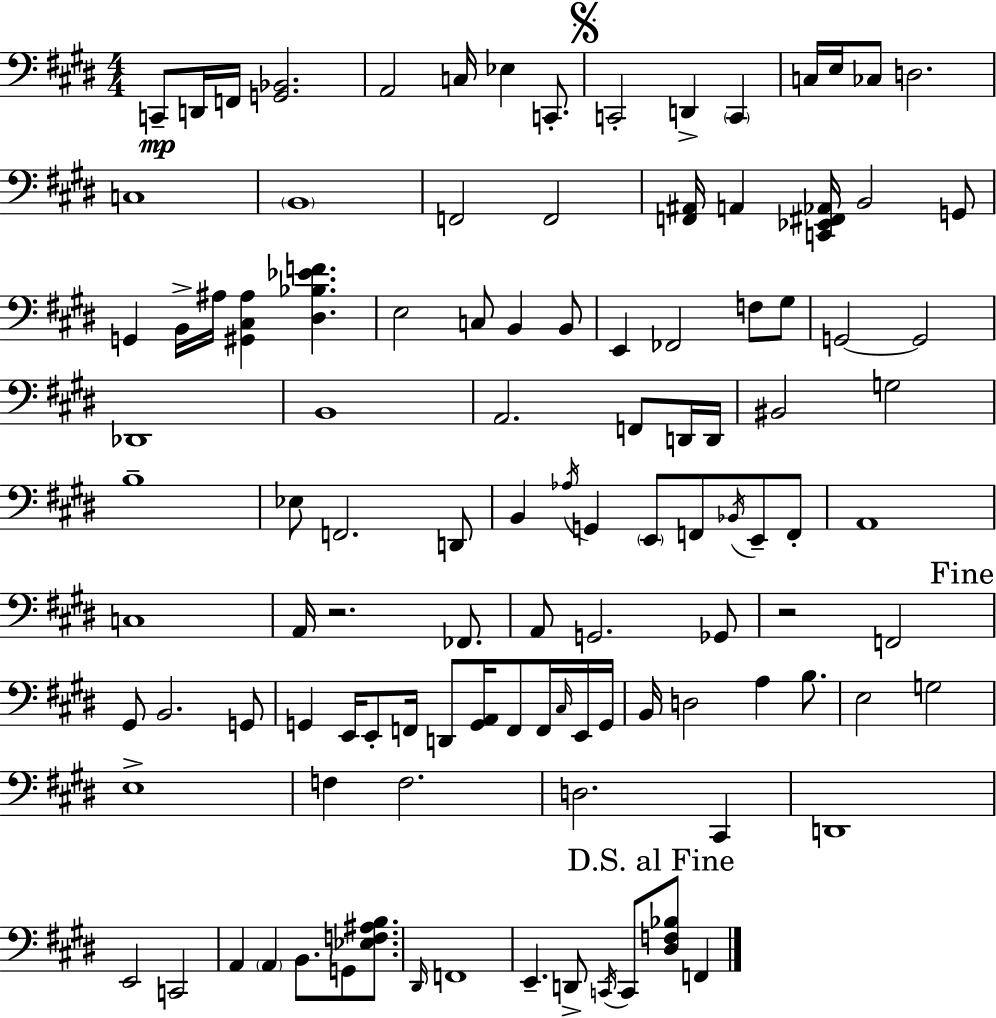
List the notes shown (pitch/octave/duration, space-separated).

C2/e D2/s F2/s [G2,Bb2]/h. A2/h C3/s Eb3/q C2/e. C2/h D2/q C2/q C3/s E3/s Cb3/e D3/h. C3/w B2/w F2/h F2/h [F2,A#2]/s A2/q [C2,Eb2,F#2,Ab2]/s B2/h G2/e G2/q B2/s A#3/s [G#2,C#3,A#3]/q [D#3,Bb3,Eb4,F4]/q. E3/h C3/e B2/q B2/e E2/q Fb2/h F3/e G#3/e G2/h G2/h Db2/w B2/w A2/h. F2/e D2/s D2/s B#2/h G3/h B3/w Eb3/e F2/h. D2/e B2/q {Ab3/s} G2/q E2/e F2/e {Bb2/s} E2/e F2/e A2/w C3/w A2/s R/h. Fb2/e. A2/e G2/h. Gb2/e R/h F2/h G#2/e B2/h. G2/e G2/q E2/s E2/e F2/s D2/e [G2,A2]/s F2/e F2/s {C#3/s} E2/s G2/s B2/s D3/h A3/q B3/e. E3/h G3/h E3/w F3/q F3/h. D3/h. C#2/q D2/w E2/h C2/h A2/q A2/q B2/e. G2/e [Eb3,F3,A#3,B3]/e. {D#2/s} F2/w E2/q. D2/e {C2/s} C2/e [D#3,F3,Bb3]/e F2/q